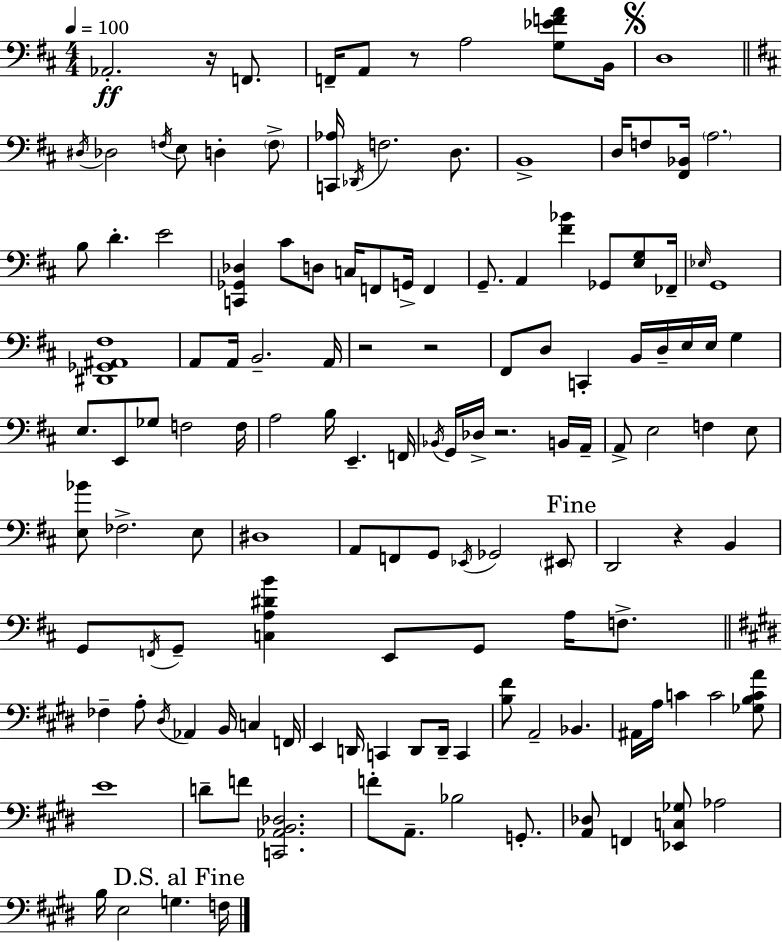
{
  \clef bass
  \numericTimeSignature
  \time 4/4
  \key d \major
  \tempo 4 = 100
  aes,2.-.\ff r16 f,8. | f,16-- a,8 r8 a2 <g ees' f' a'>8 b,16 | \mark \markup { \musicglyph "scripts.segno" } d1 | \bar "||" \break \key b \minor \acciaccatura { dis16 } des2 \acciaccatura { f16 } e8 d4-. \parenthesize f8-> | <c, aes>16 \acciaccatura { des,16 } f2. d8. | b,1-> | d16 f8 <fis, bes,>16 \parenthesize a2. | \break b8 d'4.-. e'2 | <c, ges, des>4 cis'8 d8 c16 f,8 g,16-> f,4 | g,8.-- a,4 <fis' bes'>4 ges,8 <e g>8 fes,16-- | \grace { ees16 } g,1 | \break <dis, ges, ais, fis>1 | a,8 a,16 b,2.-- a,16 | r2 r2 | fis,8 d8 c,4-. b,16 d16-- e16 e16 g4 | \break e8. e,8 ges8 f2 f16 | a2 b16 e,4.-- f,16 | \acciaccatura { bes,16 } g,16 des16-> r2. b,16 a,16-- | a,8-> e2 f4 e8 | \break <e bes'>8 fes2.-> e8 | dis1 | a,8 f,8 g,8 \acciaccatura { ees,16 } ges,2 \parenthesize eis,8 | \once \override Score.RehearsalMark.break-visibility = #begin-of-line-invisible \once \override Score.RehearsalMark.self-alignment-X = #RIGHT \mark "Fine" d,2 r4 b,4 | \break g,8 \acciaccatura { f,16 } g,8-- <c a dis' b'>4 e,8 g,8 a16 f8.-> | \bar "||" \break \key e \major fes4-- a8-. \acciaccatura { dis16 } aes,4 b,16 c4 f,16 | e,4 d,16 c,4 d,8 d,16-- c,4 | <b fis'>8 a,2-- bes,4. | ais,16 a16 c'4 c'2 <ges b c' a'>8 | \break e'1 | d'8-- f'8 <c, aes, b, des>2. | f'8-. a,8.-- bes2 g,8.-. | <a, des>8 f,4 <ees, c ges>8 aes2 | \break b16 e2 g4. f16 | \once \override Score.RehearsalMark.break-visibility = #begin-of-line-invisible \once \override Score.RehearsalMark.self-alignment-X = #RIGHT \mark "D.S. al Fine" \bar "|."
}